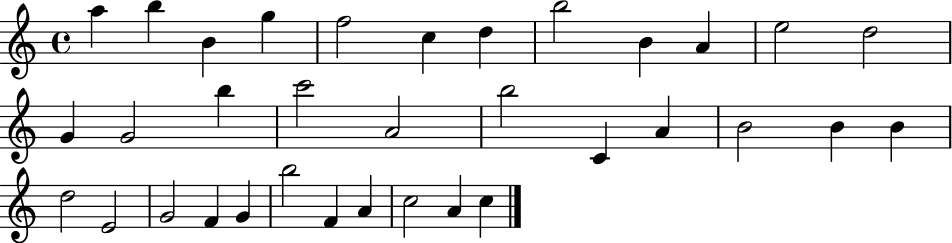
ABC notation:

X:1
T:
M:C
L:1/8
K:C
a2 b2 B2 g2 | f4 c2 d2 | b4 B2 A2 | e4 d4 |
G2 G4 b2 | c'4 A4 | b4 C2 A2 | B4 B2 B2 |
d4 E4 | G4 F2 G2 | b4 F2 A2 | c4 A2 c2 |]